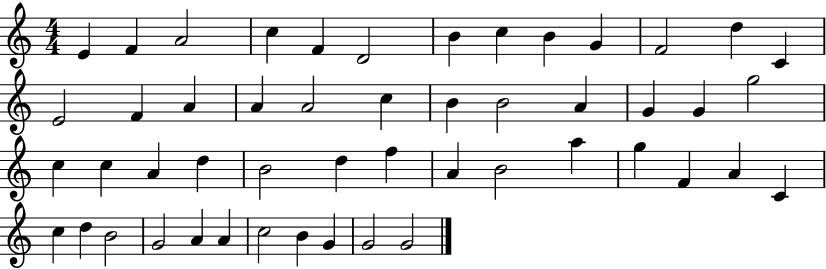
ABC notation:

X:1
T:
M:4/4
L:1/8
K:C
E2 F2 A4 | c2 F2 D4 | B2 c2 B2 G2 | F4 d2 C2 |
E4 F2 A2 | A2 A4 c2 | B2 B4 A2 | G2 G2 g4 |
c2 c2 A2 d2 | B4 d2 f2 | A2 B4 a2 | g2 F2 A2 C2 |
c2 d2 B4 | G4 A2 A2 | c4 B2 G2 | G4 G4 |]